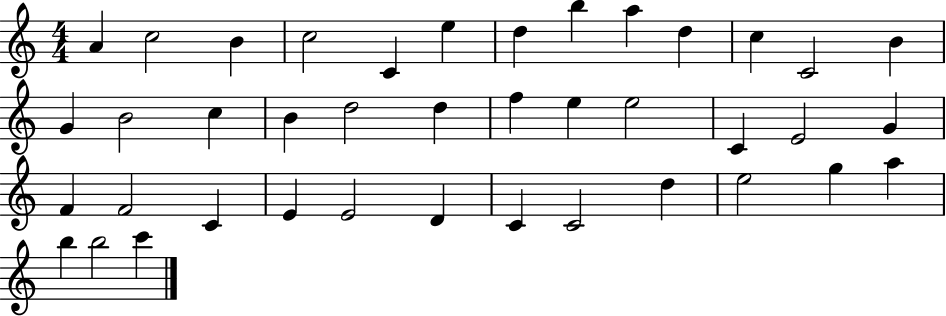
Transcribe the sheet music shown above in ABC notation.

X:1
T:
M:4/4
L:1/8
K:C
A2 c4 B2 | c4 C2 e2 | d2 b2 a2 d2 | c2 C4 B2 |
G2 B4 c2 | B2 d4 d2 | f2 e2 e4 | C2 E4 G2 |
F2 F4 C2 | E2 E4 D2 | C2 C4 d2 | e4 g2 a2 |
b2 b4 c'2 |]